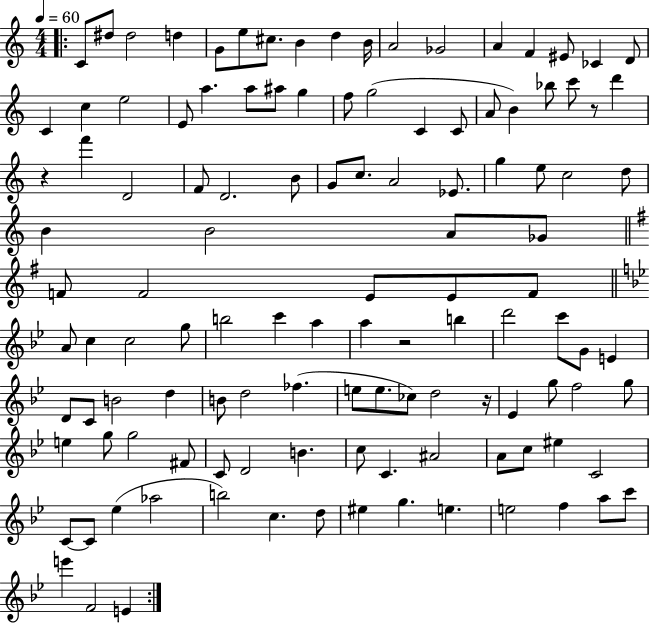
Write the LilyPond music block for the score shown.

{
  \clef treble
  \numericTimeSignature
  \time 4/4
  \key c \major
  \tempo 4 = 60
  \repeat volta 2 { \bar ".|:" c'8 dis''8 dis''2 d''4 | g'8 e''8 cis''8. b'4 d''4 b'16 | a'2 ges'2 | a'4 f'4 eis'8 ces'4 d'8 | \break c'4 c''4 e''2 | e'8 a''4. a''8 ais''8 g''4 | f''8 g''2( c'4 c'8 | a'8 b'4) bes''8 c'''8 r8 d'''4 | \break r4 f'''4 d'2 | f'8 d'2. b'8 | g'8 c''8. a'2 ees'8. | g''4 e''8 c''2 d''8 | \break b'4 b'2 a'8 ges'8 | \bar "||" \break \key g \major f'8 f'2 e'8 e'8 f'8 | \bar "||" \break \key g \minor a'8 c''4 c''2 g''8 | b''2 c'''4 a''4 | a''4 r2 b''4 | d'''2 c'''8 g'8 e'4 | \break d'8 c'8 b'2 d''4 | b'8 d''2 fes''4.( | e''8 e''8. ces''8) d''2 r16 | ees'4 g''8 f''2 g''8 | \break e''4 g''8 g''2 fis'8 | c'8 d'2 b'4. | c''8 c'4. ais'2 | a'8 c''8 eis''4 c'2 | \break c'8~ c'8 ees''4( aes''2 | b''2) c''4. d''8 | eis''4 g''4. e''4. | e''2 f''4 a''8 c'''8 | \break e'''4 f'2 e'4 | }
}